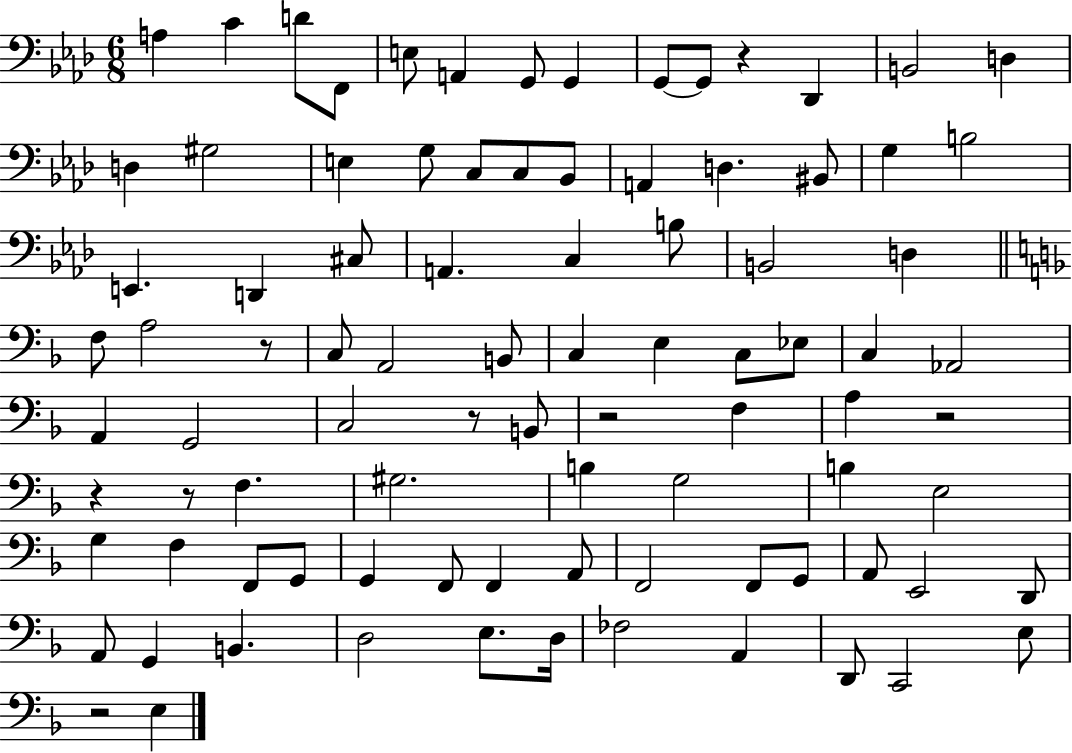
{
  \clef bass
  \numericTimeSignature
  \time 6/8
  \key aes \major
  a4 c'4 d'8 f,8 | e8 a,4 g,8 g,4 | g,8~ g,8 r4 des,4 | b,2 d4 | \break d4 gis2 | e4 g8 c8 c8 bes,8 | a,4 d4. bis,8 | g4 b2 | \break e,4. d,4 cis8 | a,4. c4 b8 | b,2 d4 | \bar "||" \break \key f \major f8 a2 r8 | c8 a,2 b,8 | c4 e4 c8 ees8 | c4 aes,2 | \break a,4 g,2 | c2 r8 b,8 | r2 f4 | a4 r2 | \break r4 r8 f4. | gis2. | b4 g2 | b4 e2 | \break g4 f4 f,8 g,8 | g,4 f,8 f,4 a,8 | f,2 f,8 g,8 | a,8 e,2 d,8 | \break a,8 g,4 b,4. | d2 e8. d16 | fes2 a,4 | d,8 c,2 e8 | \break r2 e4 | \bar "|."
}